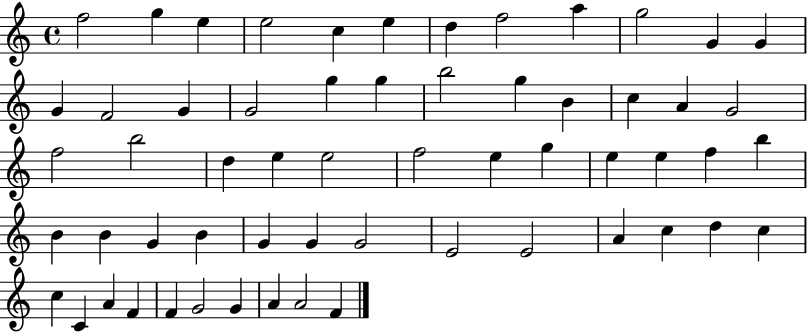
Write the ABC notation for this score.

X:1
T:
M:C
L:1/8
K:C
f4 g2 e2 | e4 c2 e2 | d2 f4 a2 | g4 G2 G2 |
G2 F4 G2 | G4 g2 g2 | b4 g2 B2 | c2 A2 G4 |
f4 b4 | d2 e2 e4 | f4 e2 g2 | e2 e2 f2 b2 |
B2 B2 G2 B2 | G2 G2 G4 | E4 E4 | A2 c2 d2 c2 |
c2 C2 A2 F2 | F2 G4 G2 | A2 A4 F2 |]